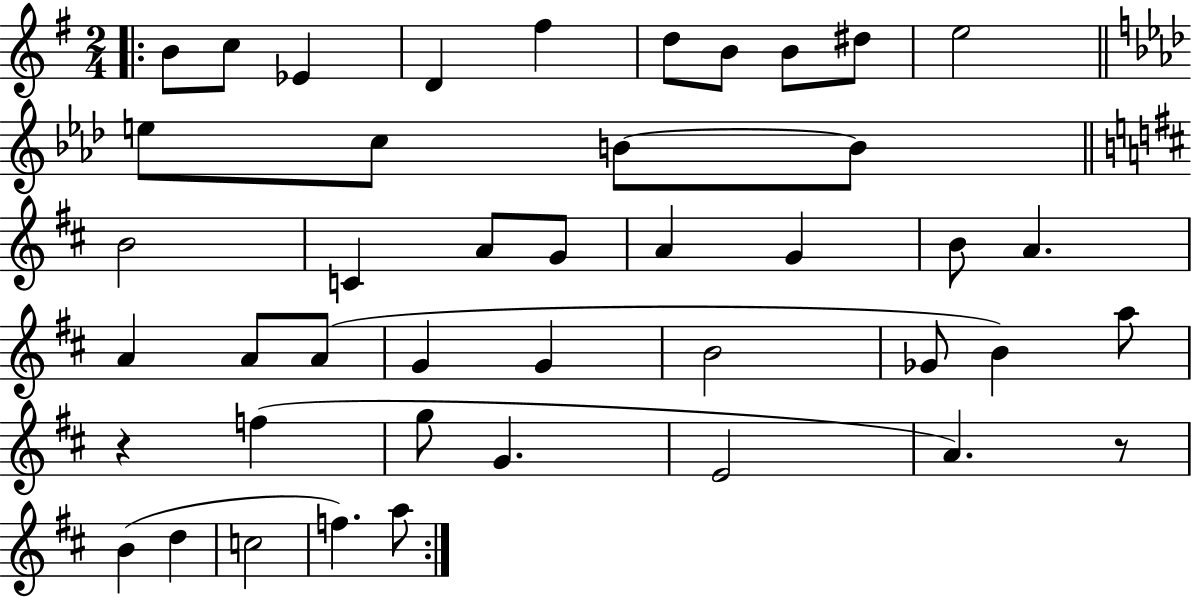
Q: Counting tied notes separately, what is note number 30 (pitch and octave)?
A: B4